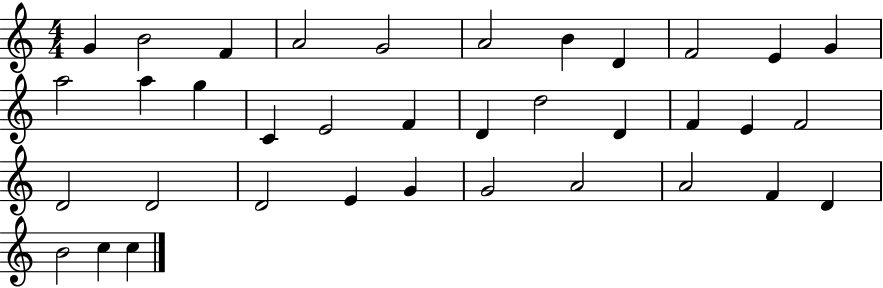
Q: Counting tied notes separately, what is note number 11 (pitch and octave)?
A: G4